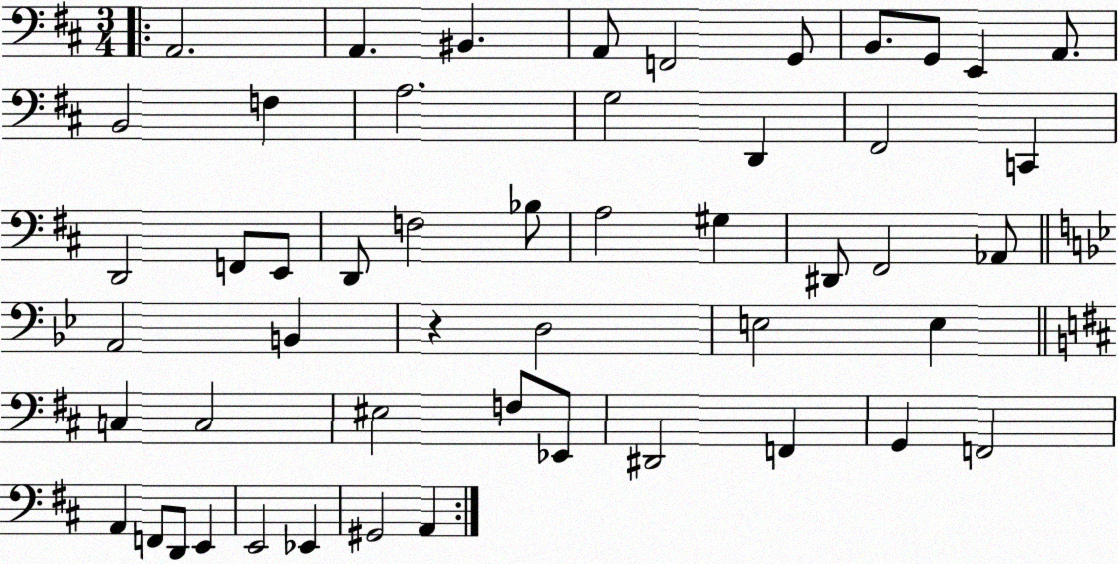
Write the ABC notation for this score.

X:1
T:
M:3/4
L:1/8
K:D clef=bass
|: A,,6 | A,,3 ^B,,3 | A,, =F,,4 G,, | B,,3/2 G,, E,,2 A,,3/2 |
B,,4 =F,2 | A,6 | G,4 D,,2 | F,,4 =C,,2 |
D,,4 =F,, E,, | D,, =F,4 _B, | A,4 ^G,2 | ^D,, F,,4 _A,, ||
K:Bb clef=bass
A,,4 =B,,2 | z2 D,4 | =E,4 =E,2 ||
K:D clef=bass
=C,2 =C,4 | ^E,4 =F, _E,, | ^D,,4 =F,,2 | G,,2 =F,,4 |
A,,2 =F,, D,, E,,2 | E,,4 _E,,2 | ^G,,4 A,,2 :|